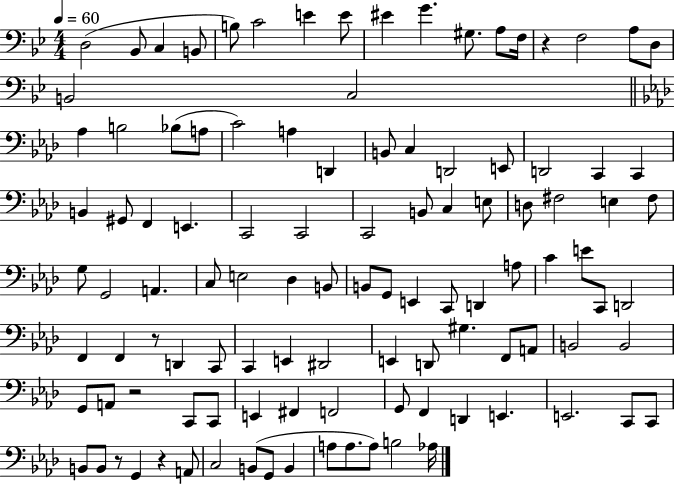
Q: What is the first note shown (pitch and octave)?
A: D3